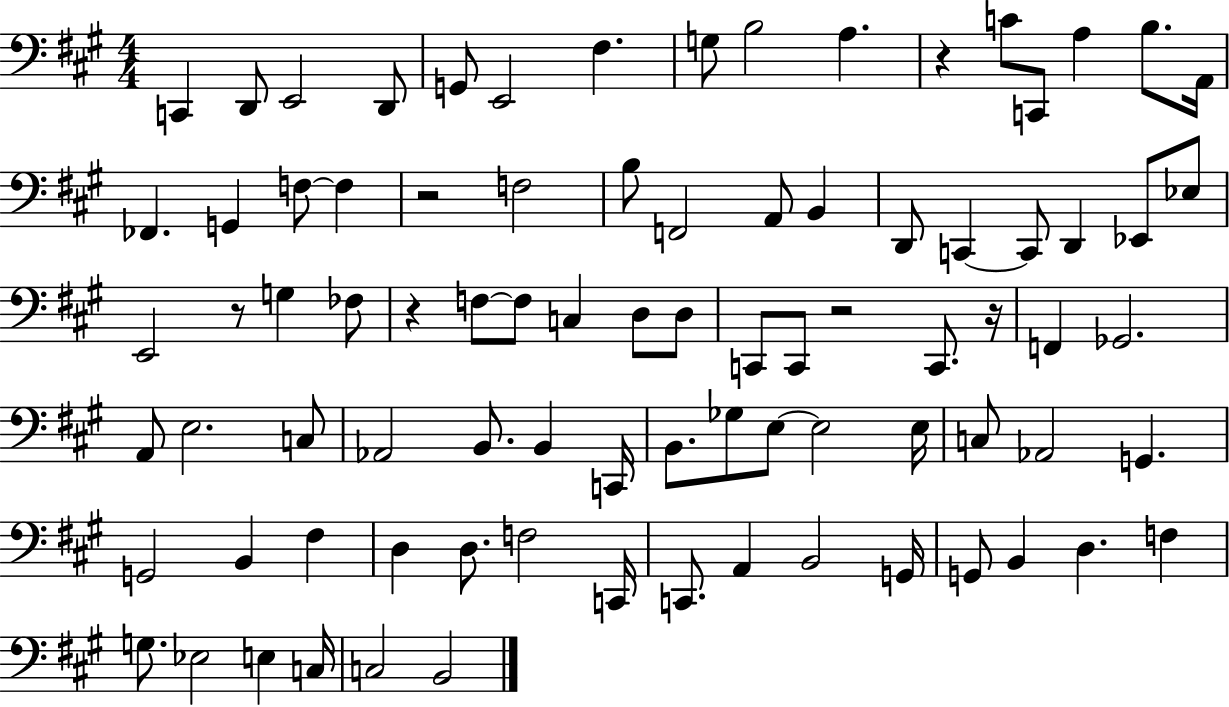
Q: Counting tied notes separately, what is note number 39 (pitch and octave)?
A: C2